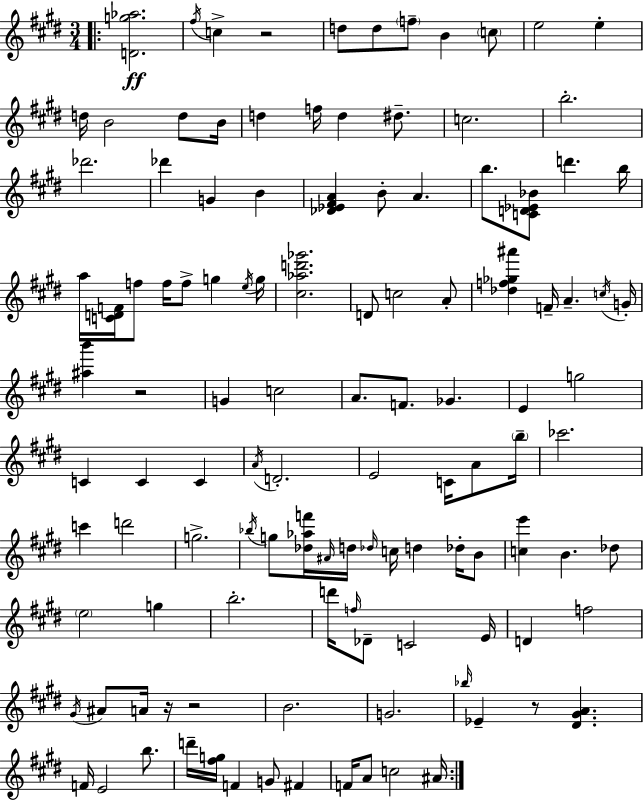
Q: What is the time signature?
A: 3/4